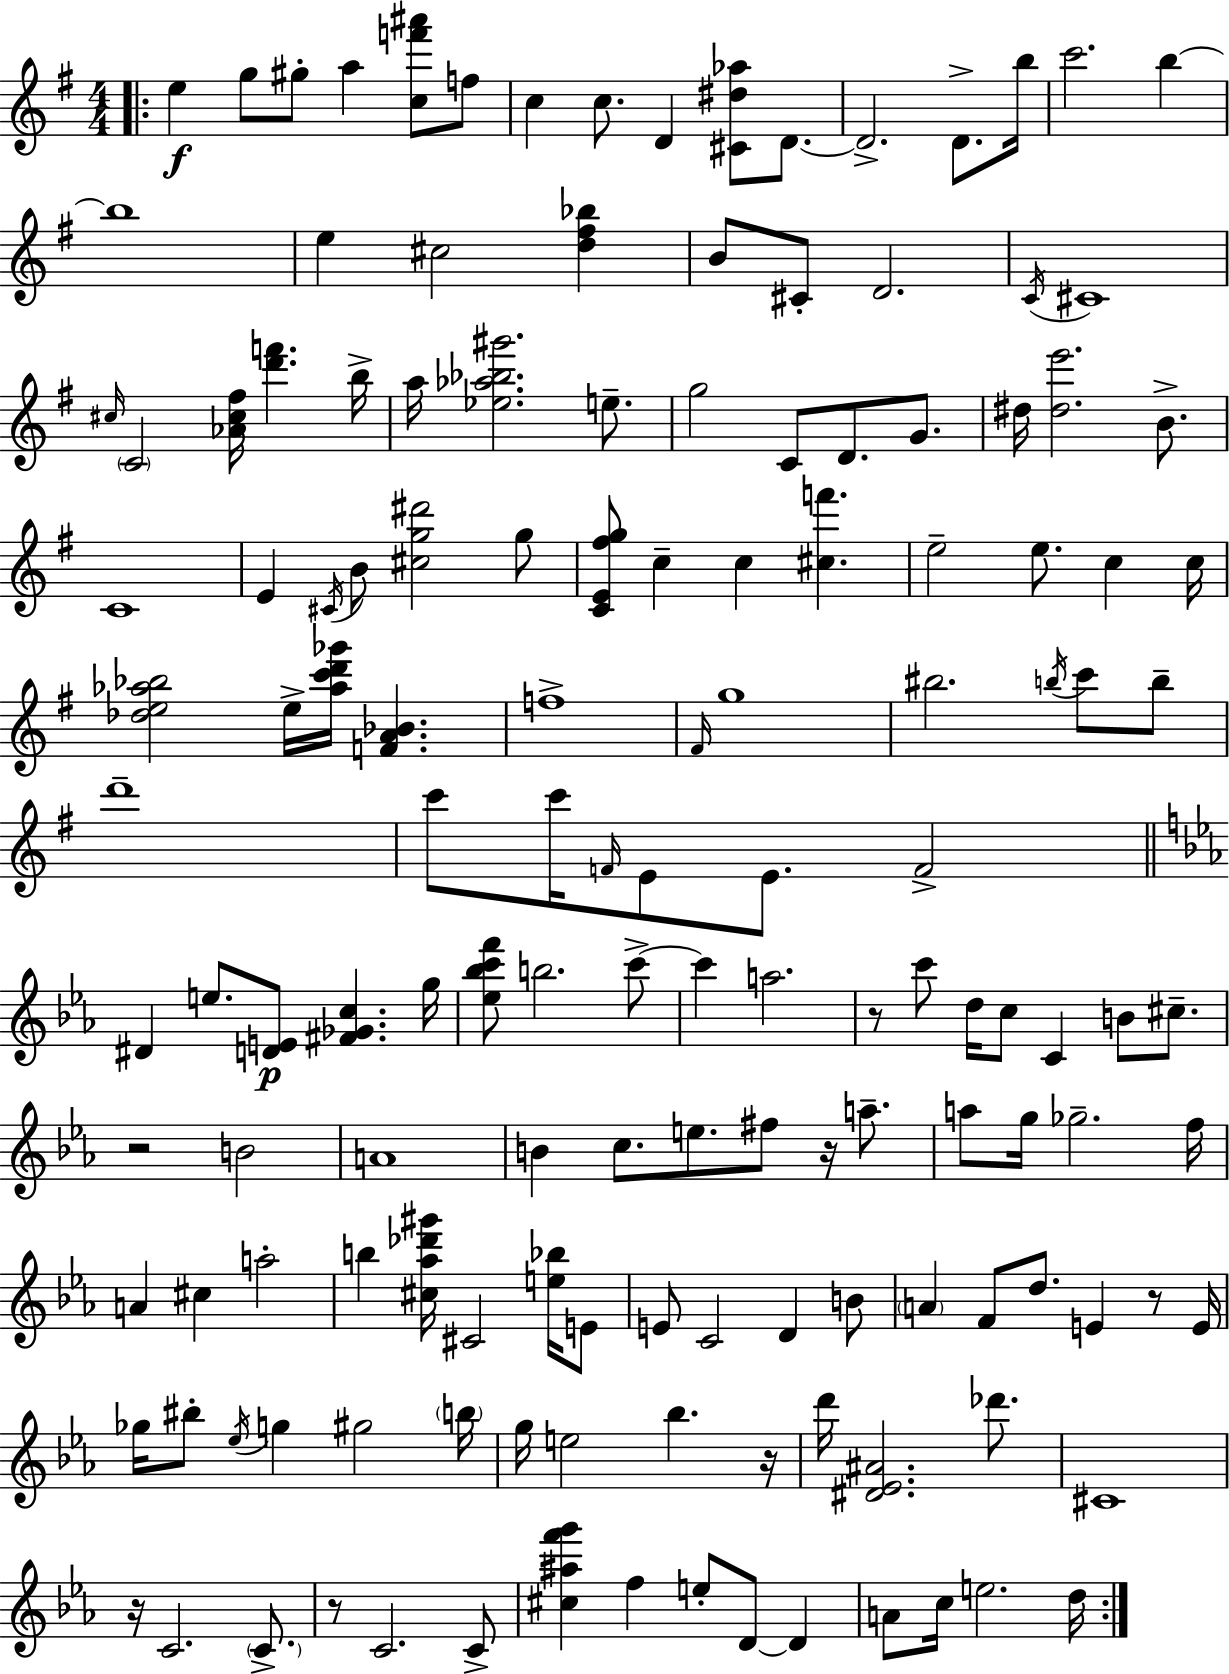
{
  \clef treble
  \numericTimeSignature
  \time 4/4
  \key e \minor
  \repeat volta 2 { \bar ".|:" e''4\f g''8 gis''8-. a''4 <c'' f''' ais'''>8 f''8 | c''4 c''8. d'4 <cis' dis'' aes''>8 d'8.~ | d'2.-> d'8.-> b''16 | c'''2. b''4~ | \break b''1 | e''4 cis''2 <d'' fis'' bes''>4 | b'8 cis'8-. d'2. | \acciaccatura { c'16 } cis'1 | \break \grace { cis''16 } \parenthesize c'2 <aes' cis'' fis''>16 <d''' f'''>4. b''16-> | a''16 <ees'' aes'' bes'' gis'''>2. e''8.-- | g''2 c'8 d'8. g'8. | dis''16 <dis'' e'''>2. b'8.-> | \break c'1 | e'4 \acciaccatura { cis'16 } b'8 <cis'' g'' dis'''>2 g''8 | <c' e' fis'' g''>8 c''4-- c''4 <cis'' f'''>4. | e''2-- e''8. c''4 c''16 | \break <des'' e'' aes'' bes''>2 e''16-> <aes'' c''' d''' ges'''>16 <f' a' bes'>4. | f''1-> | \grace { fis'16 } g''1 | bis''2. \acciaccatura { b''16 } c'''8 b''8-- | \break d'''1-- | c'''8 c'''16 \grace { f'16 } e'8 e'8. f'2-> | \bar "||" \break \key c \minor dis'4 e''8. <d' e'>8\p <fis' ges' c''>4. g''16 | <ees'' bes'' c''' f'''>8 b''2. c'''8->~ | c'''4 a''2. | r8 c'''8 d''16 c''8 c'4 b'8 cis''8.-- | \break r2 b'2 | a'1 | b'4 c''8. e''8. fis''8 r16 a''8.-- | a''8 g''16 ges''2.-- f''16 | \break a'4 cis''4 a''2-. | b''4 <cis'' aes'' des''' gis'''>16 cis'2 <e'' bes''>16 e'8 | e'8 c'2 d'4 b'8 | \parenthesize a'4 f'8 d''8. e'4 r8 e'16 | \break ges''16 bis''8-. \acciaccatura { ees''16 } g''4 gis''2 \parenthesize b''16 | g''16 e''2 bes''4. r16 | d'''16 <dis' ees' ais'>2. des'''8. | cis'1 | \break r16 c'2. \parenthesize c'8.-> | r8 c'2. c'8-> | <cis'' ais'' f''' g'''>4 f''4 e''8-. d'8~ d'4 | a'8 c''16 e''2. d''16 | \break }
}